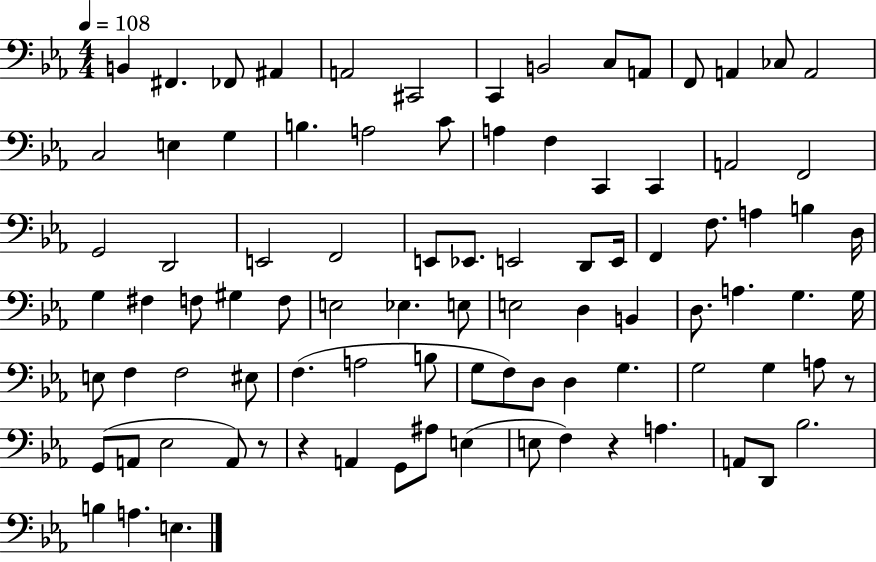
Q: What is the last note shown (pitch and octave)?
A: E3